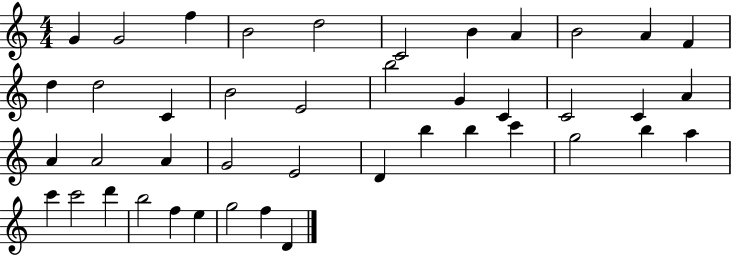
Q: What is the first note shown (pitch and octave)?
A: G4